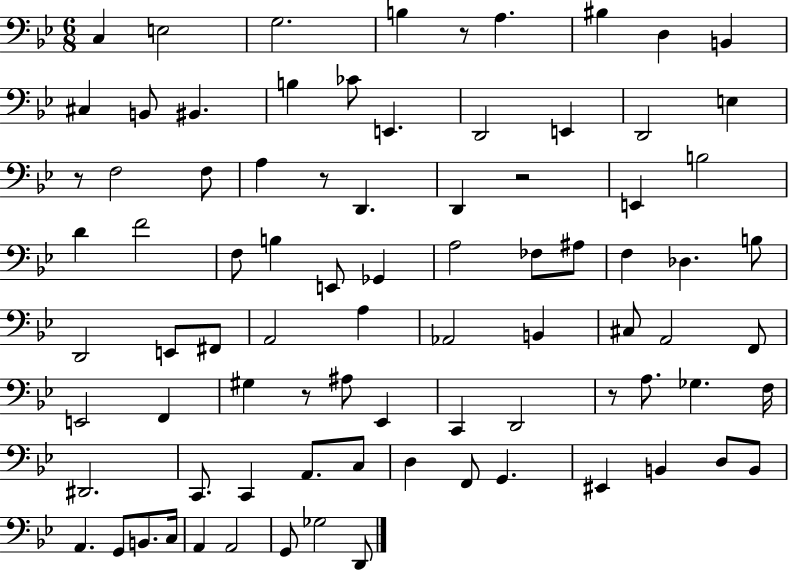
X:1
T:
M:6/8
L:1/8
K:Bb clef=bass
C,2 =E,4 | G,6 | =B,2 z A,3 | ^B,2 D,2 =B,,2 |
^C,2 =B,, ^B,,3 | =B,2 _C =E,,3 | D,,4 =E,,2 | D,,4 =E,2 |
z F,4 F, | A,2 z D,,3 | D,,2 z4 | =E,,2 =B,4 |
D2 F4 | F, =B,2 =E,, _G,,2 | A,4 _F, ^A, | F,2 _D,3 =B, |
D,,4 =E,, ^F,, | A,,4 A,2 | _A,,4 =B,,2 | ^C, A,,4 F,, |
=E,,4 F,,2 | ^G,2 z ^A, E,,2 | C,,2 D,,4 | z A,3/2 _G,3 F,/2 |
^D,,6 | C,,3/2 C,,2 A,,3/2 C, | D,2 F,, G,,3 | ^E,,2 =B,,2 D, =B,, |
A,,3 G,, =B,,3/2 C,/2 | A,,2 A,,4 | G,, _G,4 D,, |]